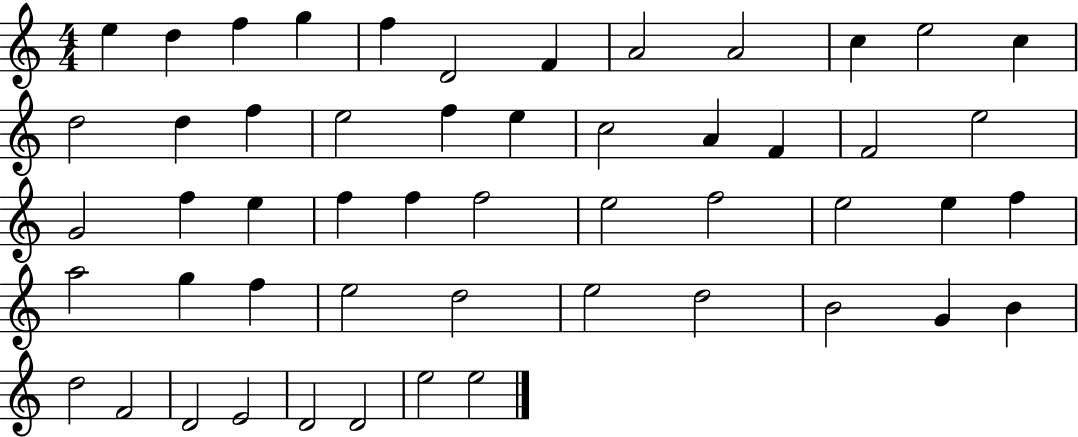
X:1
T:
M:4/4
L:1/8
K:C
e2 d2 f2 g2 | f2 D4 F2 | A4 A4 | c2 e4 c2 |
d4 d2 f2 | e4 f2 e2 | c4 A2 F2 | F4 e4 |
G4 f2 e2 | f2 f2 f4 | e4 f4 | e4 e2 f2 |
a4 g2 f2 | e4 d4 | e4 d4 | B4 G2 B2 |
d4 F4 | D4 E4 | D4 D4 | e4 e4 |]